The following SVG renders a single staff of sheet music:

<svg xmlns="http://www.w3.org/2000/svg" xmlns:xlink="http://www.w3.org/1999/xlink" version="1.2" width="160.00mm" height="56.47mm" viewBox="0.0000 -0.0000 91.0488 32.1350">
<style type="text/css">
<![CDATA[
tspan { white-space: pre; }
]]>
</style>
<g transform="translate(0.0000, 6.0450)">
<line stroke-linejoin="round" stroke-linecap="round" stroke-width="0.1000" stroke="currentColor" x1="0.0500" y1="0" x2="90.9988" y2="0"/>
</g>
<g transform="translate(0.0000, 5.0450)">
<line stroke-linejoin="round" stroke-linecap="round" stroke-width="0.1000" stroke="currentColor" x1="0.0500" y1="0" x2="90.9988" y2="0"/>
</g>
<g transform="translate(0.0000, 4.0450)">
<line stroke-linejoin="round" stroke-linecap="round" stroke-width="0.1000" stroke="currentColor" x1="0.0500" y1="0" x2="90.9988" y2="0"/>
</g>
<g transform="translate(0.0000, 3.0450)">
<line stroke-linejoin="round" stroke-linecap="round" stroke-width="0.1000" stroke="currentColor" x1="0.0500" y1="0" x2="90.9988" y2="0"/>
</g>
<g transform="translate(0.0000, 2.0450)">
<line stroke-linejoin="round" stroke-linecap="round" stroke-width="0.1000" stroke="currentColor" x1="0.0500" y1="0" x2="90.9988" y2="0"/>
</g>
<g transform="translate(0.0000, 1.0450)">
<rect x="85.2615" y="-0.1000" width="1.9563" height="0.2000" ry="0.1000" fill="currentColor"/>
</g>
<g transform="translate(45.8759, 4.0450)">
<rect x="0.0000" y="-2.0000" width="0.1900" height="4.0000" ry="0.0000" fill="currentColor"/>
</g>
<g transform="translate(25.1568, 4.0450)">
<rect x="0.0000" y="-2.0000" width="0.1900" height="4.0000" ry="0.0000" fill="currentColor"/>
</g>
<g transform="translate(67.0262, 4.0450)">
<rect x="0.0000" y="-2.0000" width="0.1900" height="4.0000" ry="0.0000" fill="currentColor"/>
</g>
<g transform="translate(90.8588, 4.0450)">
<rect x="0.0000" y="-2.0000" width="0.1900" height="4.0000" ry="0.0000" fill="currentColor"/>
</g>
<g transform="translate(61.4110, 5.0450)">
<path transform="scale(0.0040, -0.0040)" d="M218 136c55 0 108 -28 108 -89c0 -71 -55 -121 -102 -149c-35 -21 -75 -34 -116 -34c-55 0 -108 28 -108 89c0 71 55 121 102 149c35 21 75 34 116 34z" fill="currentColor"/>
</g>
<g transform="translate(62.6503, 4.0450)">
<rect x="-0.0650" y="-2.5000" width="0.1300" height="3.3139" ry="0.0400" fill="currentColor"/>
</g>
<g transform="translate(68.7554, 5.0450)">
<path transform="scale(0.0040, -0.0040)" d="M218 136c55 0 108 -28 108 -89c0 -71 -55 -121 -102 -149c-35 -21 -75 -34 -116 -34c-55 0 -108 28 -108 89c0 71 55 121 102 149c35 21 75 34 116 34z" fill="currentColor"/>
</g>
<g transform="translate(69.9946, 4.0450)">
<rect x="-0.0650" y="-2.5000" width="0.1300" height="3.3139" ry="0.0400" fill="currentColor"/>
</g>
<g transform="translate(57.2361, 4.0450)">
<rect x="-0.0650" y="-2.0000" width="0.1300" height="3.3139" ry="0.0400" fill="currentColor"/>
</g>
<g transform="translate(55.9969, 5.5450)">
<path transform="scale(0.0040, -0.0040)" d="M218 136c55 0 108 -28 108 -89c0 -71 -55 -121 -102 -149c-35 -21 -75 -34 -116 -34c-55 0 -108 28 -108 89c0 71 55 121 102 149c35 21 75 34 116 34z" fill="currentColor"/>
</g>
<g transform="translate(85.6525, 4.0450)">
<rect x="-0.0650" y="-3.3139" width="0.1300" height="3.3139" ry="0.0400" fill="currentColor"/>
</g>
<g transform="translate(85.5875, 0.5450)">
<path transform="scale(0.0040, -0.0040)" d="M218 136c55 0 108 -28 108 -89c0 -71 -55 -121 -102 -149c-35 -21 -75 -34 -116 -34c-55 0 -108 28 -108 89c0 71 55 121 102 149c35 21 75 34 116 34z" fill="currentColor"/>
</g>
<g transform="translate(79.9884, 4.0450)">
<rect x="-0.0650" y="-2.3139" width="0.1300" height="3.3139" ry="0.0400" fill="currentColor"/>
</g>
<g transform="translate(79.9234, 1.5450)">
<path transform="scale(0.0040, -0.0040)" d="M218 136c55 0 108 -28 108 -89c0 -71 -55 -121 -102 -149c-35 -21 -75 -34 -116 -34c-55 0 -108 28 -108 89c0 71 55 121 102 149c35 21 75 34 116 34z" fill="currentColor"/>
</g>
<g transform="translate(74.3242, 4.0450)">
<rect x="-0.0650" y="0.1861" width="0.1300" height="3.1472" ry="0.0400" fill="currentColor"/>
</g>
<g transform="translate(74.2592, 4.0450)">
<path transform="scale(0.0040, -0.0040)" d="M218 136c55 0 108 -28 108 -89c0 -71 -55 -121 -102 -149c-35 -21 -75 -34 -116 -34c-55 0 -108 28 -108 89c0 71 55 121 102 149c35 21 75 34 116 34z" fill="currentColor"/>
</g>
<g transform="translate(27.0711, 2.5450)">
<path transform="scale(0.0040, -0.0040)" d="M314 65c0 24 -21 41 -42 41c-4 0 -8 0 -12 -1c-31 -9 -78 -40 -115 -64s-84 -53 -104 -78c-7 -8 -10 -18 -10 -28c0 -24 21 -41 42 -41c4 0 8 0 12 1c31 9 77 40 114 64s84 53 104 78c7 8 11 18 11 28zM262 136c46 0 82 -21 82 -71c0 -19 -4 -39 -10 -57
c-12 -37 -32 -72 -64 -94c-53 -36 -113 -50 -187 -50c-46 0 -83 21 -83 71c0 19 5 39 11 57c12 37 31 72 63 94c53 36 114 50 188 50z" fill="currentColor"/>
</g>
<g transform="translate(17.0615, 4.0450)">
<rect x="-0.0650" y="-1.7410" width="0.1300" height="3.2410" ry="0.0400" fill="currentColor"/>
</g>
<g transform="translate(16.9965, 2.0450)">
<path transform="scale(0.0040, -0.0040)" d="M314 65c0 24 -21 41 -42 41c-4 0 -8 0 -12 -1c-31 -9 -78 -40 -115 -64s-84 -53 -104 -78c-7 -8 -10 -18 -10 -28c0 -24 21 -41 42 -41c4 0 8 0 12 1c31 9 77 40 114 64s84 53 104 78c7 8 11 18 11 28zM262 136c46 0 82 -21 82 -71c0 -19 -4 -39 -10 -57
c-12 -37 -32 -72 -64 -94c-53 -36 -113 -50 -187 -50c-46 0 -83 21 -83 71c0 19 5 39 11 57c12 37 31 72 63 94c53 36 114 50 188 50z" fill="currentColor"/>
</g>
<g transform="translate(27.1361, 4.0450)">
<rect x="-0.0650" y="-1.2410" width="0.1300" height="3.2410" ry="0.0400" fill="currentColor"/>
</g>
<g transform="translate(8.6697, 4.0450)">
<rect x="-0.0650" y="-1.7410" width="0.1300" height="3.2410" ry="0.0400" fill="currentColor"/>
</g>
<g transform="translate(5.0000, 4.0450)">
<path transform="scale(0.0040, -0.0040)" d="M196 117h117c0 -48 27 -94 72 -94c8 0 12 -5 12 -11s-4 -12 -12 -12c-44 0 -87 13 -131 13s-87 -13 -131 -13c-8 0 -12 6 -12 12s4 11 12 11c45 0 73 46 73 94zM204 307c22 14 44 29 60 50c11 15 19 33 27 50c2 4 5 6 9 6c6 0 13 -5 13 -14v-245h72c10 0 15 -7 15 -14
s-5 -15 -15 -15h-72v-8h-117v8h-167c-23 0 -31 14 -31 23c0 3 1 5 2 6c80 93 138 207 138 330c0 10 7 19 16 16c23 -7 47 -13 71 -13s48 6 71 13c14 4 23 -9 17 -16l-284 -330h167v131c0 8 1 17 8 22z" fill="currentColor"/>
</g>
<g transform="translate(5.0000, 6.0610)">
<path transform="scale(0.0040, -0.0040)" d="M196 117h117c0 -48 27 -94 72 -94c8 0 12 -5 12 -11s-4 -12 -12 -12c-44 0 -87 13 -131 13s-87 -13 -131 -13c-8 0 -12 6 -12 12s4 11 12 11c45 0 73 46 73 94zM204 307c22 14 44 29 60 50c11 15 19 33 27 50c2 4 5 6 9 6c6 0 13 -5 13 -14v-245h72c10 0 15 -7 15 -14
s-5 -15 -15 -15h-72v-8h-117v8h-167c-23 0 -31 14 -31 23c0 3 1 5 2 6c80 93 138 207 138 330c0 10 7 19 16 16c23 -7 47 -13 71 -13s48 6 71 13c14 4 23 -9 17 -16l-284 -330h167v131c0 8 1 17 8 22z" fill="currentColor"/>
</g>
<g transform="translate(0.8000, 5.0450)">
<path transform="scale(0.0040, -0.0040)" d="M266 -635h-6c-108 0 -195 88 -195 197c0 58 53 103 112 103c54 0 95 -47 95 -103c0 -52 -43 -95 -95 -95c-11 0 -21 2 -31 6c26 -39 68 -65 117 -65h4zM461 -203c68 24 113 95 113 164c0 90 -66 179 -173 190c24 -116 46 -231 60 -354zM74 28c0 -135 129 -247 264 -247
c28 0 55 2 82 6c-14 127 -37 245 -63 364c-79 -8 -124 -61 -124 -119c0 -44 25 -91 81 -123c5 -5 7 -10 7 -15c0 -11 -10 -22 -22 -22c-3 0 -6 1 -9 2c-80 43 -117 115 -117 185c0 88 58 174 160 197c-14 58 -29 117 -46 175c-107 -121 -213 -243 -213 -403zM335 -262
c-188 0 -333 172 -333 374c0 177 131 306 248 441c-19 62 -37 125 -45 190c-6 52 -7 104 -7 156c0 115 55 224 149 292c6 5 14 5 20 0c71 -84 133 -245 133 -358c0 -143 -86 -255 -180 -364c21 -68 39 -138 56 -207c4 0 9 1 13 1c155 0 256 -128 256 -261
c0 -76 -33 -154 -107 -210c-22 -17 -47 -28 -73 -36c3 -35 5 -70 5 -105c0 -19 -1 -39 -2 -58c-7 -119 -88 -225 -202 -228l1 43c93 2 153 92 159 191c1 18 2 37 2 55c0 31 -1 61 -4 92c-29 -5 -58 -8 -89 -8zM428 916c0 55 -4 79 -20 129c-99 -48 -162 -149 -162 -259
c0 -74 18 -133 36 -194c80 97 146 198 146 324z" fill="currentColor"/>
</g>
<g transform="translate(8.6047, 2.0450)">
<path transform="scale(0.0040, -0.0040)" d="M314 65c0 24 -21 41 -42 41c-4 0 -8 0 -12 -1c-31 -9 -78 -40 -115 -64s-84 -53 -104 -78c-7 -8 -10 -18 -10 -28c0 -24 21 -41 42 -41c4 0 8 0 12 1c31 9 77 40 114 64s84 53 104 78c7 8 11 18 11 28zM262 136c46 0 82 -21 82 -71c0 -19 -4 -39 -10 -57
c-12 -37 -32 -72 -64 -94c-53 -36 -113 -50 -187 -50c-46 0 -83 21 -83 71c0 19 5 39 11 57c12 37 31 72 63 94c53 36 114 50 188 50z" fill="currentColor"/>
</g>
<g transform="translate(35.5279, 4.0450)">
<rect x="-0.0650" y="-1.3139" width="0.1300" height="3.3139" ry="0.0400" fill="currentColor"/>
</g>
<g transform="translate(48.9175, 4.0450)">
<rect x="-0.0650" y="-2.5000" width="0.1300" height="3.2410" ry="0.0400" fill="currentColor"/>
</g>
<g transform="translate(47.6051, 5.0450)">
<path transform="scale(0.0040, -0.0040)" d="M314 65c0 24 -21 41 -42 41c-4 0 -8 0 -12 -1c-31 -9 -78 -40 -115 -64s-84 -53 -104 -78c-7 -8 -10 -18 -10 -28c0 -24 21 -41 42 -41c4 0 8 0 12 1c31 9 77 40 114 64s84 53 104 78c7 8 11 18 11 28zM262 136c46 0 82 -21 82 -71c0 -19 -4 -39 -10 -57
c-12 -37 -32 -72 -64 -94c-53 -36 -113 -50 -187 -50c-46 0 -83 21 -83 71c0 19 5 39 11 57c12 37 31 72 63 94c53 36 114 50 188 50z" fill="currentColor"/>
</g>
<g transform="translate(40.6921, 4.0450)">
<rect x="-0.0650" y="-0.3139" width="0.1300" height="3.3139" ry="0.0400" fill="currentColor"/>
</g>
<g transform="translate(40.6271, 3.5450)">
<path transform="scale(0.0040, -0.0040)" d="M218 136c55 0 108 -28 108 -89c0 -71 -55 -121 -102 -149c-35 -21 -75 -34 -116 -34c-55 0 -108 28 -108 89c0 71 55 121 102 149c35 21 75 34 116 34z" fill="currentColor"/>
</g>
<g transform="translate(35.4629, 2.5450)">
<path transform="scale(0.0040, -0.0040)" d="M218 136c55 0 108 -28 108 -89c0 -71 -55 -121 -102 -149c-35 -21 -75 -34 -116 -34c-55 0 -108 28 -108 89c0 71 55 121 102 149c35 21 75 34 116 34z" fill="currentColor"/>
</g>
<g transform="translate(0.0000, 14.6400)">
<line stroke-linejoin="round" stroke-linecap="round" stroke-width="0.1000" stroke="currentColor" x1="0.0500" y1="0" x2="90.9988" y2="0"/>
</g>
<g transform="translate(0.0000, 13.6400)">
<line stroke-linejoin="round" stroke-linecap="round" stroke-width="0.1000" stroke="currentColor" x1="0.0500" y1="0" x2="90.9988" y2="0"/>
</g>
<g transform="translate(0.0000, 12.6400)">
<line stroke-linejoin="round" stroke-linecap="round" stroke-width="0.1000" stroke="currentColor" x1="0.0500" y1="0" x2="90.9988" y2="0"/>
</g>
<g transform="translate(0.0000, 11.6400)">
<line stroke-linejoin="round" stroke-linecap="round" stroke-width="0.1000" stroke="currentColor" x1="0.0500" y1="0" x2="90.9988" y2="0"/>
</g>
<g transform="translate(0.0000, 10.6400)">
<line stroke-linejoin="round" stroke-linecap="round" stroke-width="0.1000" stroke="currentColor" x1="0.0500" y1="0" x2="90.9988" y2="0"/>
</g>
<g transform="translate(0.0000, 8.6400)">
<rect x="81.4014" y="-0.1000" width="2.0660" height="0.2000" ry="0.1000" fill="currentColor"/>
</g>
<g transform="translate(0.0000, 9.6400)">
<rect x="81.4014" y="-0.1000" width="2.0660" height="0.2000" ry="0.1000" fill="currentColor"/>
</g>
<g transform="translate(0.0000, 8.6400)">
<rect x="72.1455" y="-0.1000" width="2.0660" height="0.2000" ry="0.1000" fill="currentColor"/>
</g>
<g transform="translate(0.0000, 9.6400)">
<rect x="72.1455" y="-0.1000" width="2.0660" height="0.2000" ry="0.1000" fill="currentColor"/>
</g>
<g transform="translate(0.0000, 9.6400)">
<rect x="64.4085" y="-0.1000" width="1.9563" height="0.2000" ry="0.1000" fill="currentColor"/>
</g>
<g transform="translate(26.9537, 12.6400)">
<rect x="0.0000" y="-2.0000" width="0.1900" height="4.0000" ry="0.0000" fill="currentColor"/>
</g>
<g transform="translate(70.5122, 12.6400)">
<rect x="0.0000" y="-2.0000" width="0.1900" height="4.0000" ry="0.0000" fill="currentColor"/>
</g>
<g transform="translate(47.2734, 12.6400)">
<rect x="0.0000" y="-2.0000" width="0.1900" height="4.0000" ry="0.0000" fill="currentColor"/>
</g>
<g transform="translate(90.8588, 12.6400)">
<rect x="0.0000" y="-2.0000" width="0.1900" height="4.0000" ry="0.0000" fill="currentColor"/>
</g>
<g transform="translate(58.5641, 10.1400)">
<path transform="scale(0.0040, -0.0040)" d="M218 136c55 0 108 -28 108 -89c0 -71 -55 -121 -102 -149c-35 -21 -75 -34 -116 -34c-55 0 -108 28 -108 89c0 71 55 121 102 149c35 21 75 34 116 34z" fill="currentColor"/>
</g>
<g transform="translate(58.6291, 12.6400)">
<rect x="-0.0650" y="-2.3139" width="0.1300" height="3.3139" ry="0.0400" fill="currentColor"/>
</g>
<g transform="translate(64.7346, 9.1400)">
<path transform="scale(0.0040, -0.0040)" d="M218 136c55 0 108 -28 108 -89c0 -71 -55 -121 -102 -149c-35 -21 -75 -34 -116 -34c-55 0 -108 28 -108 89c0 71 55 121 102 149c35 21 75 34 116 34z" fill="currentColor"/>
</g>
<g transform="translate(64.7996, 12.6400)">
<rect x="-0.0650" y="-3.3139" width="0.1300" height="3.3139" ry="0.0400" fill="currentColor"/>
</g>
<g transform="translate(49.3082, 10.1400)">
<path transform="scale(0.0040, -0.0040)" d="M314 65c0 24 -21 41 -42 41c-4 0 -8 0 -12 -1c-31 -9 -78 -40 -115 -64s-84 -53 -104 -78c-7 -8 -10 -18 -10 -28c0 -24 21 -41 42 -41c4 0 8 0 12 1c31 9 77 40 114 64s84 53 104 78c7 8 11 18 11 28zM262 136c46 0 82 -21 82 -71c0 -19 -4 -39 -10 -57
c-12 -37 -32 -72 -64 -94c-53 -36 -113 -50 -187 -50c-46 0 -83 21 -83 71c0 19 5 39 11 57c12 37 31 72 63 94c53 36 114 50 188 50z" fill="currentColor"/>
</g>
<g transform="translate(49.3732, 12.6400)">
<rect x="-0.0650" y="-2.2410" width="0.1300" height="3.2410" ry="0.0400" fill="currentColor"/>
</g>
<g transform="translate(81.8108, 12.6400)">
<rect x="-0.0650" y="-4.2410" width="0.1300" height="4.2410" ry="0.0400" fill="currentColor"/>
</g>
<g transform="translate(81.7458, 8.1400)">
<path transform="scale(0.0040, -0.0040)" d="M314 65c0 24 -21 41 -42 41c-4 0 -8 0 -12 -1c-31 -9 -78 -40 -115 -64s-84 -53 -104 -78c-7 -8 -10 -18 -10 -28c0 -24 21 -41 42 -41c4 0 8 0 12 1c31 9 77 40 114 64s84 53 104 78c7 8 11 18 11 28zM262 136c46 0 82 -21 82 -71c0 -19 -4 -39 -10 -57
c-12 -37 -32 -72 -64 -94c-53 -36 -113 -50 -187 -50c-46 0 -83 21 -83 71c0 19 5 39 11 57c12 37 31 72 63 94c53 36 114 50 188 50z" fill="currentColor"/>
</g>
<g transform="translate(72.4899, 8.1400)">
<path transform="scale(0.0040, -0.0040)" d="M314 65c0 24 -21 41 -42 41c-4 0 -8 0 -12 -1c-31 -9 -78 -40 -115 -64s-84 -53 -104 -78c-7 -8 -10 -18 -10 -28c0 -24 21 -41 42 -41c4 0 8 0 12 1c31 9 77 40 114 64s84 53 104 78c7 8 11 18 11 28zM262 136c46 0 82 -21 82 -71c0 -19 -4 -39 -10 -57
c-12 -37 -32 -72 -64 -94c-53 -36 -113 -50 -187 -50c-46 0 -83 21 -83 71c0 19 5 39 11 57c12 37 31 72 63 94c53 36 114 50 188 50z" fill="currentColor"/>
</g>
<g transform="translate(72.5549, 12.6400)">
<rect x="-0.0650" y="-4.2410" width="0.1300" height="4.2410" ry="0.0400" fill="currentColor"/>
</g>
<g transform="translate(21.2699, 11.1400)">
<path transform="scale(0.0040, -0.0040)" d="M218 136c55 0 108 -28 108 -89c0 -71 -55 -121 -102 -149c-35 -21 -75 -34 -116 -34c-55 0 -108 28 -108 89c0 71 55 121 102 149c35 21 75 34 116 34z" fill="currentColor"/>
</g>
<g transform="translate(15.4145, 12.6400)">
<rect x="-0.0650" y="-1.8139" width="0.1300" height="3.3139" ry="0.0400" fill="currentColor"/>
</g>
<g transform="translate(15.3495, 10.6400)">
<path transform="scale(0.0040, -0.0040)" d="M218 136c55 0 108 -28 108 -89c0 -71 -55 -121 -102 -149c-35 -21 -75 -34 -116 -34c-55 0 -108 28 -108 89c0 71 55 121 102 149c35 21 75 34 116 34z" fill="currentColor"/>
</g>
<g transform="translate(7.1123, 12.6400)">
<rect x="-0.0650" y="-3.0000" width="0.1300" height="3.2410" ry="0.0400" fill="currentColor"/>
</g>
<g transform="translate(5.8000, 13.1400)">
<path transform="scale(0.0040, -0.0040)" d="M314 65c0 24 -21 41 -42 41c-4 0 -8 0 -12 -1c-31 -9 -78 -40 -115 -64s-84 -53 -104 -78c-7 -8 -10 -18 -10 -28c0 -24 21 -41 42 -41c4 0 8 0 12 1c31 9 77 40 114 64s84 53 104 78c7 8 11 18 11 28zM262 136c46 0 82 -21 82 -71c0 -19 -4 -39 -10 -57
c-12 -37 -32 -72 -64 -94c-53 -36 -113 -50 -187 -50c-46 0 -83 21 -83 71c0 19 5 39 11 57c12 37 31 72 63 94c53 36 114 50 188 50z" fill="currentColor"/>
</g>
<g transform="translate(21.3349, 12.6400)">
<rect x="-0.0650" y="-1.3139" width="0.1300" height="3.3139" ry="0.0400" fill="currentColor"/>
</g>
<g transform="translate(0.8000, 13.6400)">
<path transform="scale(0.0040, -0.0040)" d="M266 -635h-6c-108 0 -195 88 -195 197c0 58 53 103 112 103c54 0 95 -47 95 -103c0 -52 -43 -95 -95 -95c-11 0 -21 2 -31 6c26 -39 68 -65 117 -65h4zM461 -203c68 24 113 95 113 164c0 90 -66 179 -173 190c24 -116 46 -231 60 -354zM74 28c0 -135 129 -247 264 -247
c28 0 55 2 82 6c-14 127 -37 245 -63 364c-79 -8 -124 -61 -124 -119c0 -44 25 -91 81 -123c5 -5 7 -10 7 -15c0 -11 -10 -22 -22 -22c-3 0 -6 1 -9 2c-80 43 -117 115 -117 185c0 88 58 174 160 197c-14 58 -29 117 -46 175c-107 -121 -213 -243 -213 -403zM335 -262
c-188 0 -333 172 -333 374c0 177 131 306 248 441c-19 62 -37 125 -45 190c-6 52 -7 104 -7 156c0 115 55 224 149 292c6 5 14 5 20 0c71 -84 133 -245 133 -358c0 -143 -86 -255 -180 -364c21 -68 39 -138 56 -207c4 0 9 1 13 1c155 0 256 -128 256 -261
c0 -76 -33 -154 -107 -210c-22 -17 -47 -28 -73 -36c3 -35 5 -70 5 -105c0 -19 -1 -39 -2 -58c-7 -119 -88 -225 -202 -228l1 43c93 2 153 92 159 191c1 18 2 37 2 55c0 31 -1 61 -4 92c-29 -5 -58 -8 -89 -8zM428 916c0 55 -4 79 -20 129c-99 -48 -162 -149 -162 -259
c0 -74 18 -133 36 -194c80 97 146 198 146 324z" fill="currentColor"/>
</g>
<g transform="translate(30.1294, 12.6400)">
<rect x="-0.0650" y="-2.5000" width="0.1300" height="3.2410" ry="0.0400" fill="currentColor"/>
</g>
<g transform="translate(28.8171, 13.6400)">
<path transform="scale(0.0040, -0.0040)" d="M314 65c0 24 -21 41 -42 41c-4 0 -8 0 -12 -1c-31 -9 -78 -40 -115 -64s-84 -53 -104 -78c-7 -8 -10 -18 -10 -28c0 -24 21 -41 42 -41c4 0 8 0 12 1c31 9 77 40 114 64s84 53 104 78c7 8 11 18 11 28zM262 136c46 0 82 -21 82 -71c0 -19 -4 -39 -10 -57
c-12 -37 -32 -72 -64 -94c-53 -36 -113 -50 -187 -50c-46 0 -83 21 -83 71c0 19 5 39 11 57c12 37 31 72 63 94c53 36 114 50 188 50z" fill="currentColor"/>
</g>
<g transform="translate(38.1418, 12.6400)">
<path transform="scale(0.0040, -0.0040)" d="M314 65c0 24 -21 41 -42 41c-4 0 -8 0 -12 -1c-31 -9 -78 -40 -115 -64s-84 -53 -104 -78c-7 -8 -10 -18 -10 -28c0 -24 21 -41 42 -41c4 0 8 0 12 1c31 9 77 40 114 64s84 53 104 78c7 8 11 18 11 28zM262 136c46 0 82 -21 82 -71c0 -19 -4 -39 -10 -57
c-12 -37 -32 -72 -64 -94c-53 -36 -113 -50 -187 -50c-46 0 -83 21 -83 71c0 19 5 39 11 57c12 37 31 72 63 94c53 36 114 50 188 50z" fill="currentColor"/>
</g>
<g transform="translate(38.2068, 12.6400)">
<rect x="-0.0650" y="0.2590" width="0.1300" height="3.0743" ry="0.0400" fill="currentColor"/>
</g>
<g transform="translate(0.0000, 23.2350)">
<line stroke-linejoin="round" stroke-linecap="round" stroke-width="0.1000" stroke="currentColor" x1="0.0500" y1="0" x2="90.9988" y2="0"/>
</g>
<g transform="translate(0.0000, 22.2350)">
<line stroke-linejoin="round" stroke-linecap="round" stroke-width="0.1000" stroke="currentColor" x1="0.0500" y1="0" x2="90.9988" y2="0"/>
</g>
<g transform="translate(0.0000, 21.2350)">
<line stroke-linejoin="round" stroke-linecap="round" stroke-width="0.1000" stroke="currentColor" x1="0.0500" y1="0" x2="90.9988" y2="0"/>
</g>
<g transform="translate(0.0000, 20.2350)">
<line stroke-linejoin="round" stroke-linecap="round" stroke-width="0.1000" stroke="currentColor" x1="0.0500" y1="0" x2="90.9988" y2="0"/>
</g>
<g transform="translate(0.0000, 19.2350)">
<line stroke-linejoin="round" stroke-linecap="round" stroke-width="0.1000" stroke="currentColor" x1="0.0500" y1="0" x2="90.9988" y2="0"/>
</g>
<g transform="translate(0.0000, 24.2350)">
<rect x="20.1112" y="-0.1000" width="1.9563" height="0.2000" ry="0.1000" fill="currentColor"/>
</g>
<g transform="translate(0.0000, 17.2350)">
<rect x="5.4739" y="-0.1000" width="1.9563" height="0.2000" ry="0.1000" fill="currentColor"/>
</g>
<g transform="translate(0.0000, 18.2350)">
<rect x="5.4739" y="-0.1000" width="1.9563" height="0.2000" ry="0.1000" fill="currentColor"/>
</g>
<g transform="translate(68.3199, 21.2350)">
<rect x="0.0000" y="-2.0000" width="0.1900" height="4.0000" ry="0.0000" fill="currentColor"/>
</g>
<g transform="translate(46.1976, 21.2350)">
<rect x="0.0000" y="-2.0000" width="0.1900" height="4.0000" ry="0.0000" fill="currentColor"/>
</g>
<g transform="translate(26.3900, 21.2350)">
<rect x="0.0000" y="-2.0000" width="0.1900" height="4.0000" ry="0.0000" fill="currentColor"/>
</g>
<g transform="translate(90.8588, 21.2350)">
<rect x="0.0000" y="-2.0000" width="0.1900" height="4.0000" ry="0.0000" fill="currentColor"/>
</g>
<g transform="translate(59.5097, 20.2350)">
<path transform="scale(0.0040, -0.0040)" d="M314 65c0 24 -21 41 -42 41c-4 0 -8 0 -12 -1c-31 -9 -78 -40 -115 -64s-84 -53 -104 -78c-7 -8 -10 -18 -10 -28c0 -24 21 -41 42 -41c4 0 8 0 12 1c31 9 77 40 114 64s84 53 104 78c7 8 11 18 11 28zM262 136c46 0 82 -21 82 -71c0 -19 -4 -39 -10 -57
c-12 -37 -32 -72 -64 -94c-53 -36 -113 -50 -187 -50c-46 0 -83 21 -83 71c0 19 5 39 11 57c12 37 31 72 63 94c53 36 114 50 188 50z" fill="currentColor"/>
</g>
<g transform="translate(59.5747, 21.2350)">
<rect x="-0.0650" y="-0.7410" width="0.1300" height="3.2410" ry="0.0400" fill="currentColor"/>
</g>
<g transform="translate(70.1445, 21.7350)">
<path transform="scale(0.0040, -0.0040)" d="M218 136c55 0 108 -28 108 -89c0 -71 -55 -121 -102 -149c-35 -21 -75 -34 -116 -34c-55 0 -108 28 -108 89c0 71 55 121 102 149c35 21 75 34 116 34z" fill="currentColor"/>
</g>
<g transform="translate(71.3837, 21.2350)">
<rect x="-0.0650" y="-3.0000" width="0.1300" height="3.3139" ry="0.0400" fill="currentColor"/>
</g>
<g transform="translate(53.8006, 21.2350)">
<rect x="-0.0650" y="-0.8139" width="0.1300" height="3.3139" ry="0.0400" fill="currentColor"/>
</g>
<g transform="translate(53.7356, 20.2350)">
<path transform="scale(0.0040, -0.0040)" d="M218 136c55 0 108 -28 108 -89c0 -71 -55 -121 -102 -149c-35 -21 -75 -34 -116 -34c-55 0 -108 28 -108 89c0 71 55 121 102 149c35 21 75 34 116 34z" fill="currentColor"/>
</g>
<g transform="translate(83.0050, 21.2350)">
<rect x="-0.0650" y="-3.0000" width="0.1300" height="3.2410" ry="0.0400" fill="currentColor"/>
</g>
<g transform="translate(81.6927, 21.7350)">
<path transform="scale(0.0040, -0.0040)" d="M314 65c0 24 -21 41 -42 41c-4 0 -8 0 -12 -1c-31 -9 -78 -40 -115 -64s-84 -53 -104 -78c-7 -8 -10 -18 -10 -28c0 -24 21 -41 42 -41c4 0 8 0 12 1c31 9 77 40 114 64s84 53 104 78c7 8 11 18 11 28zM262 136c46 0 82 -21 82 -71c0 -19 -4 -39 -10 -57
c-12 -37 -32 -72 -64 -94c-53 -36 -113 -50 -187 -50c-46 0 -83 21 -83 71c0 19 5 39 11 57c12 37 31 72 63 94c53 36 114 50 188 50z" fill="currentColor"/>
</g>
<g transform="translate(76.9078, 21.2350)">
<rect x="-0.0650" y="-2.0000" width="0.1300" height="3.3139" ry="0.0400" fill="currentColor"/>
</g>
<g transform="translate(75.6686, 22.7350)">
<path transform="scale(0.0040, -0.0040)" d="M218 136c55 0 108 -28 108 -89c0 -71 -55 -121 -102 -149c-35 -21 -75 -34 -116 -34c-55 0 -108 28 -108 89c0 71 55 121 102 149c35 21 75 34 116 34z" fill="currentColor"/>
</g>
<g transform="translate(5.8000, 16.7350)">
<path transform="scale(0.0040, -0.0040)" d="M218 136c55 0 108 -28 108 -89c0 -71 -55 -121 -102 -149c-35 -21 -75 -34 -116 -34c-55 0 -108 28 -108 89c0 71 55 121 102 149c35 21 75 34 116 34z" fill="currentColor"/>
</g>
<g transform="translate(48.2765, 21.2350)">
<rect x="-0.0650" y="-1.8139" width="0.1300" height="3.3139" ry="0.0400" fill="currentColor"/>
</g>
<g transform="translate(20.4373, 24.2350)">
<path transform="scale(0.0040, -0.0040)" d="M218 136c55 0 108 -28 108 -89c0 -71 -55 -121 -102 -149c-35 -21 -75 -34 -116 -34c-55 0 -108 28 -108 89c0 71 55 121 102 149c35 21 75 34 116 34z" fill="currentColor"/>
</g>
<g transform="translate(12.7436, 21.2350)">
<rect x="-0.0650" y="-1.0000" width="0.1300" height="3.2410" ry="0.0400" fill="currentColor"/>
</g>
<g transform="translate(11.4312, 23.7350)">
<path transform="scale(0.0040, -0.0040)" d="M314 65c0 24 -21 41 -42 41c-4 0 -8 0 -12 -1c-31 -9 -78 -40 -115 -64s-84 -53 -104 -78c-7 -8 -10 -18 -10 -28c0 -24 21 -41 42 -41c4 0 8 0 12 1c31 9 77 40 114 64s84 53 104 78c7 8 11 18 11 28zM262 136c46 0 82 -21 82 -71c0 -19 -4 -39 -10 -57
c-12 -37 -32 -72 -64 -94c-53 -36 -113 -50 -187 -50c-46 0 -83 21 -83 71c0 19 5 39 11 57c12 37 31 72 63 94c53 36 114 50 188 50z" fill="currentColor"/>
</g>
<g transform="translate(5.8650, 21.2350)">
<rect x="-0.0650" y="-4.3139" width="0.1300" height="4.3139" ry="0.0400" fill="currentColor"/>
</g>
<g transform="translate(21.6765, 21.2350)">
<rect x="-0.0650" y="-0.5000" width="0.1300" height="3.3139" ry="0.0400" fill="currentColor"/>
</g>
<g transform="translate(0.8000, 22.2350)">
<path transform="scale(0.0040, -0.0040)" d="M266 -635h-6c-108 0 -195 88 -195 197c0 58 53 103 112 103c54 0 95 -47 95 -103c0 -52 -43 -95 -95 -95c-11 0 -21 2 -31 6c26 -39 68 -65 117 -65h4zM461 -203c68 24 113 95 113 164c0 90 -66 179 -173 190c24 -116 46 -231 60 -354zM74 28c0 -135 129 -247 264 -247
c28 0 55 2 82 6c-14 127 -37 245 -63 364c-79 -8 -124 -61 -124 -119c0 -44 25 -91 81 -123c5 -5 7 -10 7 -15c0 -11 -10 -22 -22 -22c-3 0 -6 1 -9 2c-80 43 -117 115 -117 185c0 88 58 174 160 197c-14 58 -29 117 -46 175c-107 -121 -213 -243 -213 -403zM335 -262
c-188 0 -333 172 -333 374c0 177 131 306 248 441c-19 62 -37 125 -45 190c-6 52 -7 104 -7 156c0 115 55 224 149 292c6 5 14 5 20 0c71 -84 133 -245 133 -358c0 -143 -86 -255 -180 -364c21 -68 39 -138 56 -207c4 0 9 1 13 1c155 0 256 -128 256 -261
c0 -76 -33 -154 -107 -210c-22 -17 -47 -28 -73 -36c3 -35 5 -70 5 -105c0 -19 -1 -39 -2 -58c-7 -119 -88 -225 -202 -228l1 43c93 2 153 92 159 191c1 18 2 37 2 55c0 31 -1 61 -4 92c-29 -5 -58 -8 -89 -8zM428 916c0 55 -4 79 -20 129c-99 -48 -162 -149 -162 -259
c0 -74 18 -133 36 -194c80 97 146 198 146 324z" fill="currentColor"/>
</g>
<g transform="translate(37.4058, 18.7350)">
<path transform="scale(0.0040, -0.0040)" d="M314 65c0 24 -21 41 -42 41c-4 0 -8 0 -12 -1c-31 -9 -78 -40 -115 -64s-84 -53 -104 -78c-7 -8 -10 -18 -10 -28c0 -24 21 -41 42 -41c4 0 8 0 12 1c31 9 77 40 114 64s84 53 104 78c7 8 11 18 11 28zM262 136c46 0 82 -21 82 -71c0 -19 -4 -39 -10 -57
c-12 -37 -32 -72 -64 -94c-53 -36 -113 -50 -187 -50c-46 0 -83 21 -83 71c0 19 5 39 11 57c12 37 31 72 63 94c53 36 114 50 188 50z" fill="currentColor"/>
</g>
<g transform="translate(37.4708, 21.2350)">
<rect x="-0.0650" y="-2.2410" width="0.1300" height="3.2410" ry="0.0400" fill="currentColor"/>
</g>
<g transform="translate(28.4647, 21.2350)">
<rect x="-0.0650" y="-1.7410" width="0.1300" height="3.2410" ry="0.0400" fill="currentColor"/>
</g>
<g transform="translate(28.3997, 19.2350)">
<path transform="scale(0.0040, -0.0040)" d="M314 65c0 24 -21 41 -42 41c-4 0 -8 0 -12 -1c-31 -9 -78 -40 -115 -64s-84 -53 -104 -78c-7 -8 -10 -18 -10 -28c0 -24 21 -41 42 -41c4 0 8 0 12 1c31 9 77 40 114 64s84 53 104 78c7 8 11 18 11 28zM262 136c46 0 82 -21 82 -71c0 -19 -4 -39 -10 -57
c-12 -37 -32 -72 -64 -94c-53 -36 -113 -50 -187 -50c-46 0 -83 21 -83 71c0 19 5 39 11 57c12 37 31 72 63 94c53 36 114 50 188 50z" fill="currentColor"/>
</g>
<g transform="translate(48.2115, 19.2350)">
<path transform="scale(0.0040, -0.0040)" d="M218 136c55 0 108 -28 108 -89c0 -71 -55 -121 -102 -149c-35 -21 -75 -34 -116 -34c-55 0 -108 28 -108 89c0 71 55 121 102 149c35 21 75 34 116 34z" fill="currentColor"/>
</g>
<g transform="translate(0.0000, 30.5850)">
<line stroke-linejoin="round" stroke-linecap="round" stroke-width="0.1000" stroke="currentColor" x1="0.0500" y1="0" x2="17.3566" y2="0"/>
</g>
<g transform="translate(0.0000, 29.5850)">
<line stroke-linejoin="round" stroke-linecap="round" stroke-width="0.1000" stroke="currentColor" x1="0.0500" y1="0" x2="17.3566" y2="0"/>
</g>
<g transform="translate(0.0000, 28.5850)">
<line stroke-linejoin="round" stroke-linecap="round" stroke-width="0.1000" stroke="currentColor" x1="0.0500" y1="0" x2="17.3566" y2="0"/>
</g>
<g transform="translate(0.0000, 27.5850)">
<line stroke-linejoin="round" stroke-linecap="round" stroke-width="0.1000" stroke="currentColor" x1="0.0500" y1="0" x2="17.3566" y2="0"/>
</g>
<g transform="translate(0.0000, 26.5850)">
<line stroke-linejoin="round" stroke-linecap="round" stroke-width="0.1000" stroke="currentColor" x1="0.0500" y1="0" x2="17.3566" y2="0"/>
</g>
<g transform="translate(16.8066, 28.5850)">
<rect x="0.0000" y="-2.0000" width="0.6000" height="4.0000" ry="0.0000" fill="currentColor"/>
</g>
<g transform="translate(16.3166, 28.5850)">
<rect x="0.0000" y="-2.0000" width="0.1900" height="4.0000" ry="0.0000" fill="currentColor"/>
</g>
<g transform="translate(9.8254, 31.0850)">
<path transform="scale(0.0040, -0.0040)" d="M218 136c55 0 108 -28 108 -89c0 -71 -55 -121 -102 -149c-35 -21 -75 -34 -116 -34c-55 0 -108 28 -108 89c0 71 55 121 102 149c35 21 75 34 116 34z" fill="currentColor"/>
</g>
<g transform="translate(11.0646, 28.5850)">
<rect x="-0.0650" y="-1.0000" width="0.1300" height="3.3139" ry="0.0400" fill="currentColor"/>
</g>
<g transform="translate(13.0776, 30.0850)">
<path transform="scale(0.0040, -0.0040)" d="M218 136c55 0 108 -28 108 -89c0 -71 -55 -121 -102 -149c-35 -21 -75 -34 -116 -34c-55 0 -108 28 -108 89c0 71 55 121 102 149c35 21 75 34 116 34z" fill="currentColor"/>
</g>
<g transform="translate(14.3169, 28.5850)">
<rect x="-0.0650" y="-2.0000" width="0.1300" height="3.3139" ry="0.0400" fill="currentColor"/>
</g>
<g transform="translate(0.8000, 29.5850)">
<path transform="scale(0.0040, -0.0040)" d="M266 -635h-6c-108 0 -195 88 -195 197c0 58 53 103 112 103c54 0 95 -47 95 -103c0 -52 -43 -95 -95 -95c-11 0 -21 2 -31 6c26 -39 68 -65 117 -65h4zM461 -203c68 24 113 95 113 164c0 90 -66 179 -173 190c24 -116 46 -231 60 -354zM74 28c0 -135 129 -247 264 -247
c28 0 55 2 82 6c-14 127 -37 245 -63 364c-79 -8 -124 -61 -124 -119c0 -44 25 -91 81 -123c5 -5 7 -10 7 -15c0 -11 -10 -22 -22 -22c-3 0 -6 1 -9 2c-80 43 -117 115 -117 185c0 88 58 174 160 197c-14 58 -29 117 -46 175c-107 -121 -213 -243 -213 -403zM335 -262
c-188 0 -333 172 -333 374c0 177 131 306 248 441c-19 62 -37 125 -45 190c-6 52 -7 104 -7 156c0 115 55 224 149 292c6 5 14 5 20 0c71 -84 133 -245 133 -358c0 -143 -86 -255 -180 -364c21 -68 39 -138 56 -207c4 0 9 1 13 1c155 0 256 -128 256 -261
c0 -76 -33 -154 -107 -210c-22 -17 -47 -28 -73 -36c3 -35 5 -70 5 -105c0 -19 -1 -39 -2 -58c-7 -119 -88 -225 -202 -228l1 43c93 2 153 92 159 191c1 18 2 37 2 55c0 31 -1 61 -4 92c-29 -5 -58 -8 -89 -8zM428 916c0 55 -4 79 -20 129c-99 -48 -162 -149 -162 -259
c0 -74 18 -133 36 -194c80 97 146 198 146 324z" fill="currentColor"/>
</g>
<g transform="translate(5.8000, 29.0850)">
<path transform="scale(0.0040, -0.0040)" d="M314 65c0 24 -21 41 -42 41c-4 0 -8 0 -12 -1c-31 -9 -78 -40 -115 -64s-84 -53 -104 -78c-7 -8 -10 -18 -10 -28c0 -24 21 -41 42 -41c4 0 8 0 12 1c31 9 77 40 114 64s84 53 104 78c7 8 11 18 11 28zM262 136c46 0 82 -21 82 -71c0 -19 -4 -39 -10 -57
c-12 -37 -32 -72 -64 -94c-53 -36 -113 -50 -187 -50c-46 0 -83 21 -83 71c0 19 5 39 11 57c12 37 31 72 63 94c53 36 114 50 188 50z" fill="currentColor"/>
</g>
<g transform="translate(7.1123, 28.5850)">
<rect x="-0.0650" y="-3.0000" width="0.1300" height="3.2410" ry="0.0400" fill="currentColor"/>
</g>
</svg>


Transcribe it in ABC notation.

X:1
T:
M:4/4
L:1/8
K:C
f4 f4 | e4 e2 c2 | G4 F2 G2 | G2 B2 g2 b2 |
A4 f2 e2 | G4 B4 | g4 g2 b2 | d'4 d'4 |
d'2 D4 C2 | f4 g4 | f2 d2 d4 | A2 F2 A4 |
A4 D2 F2 |]